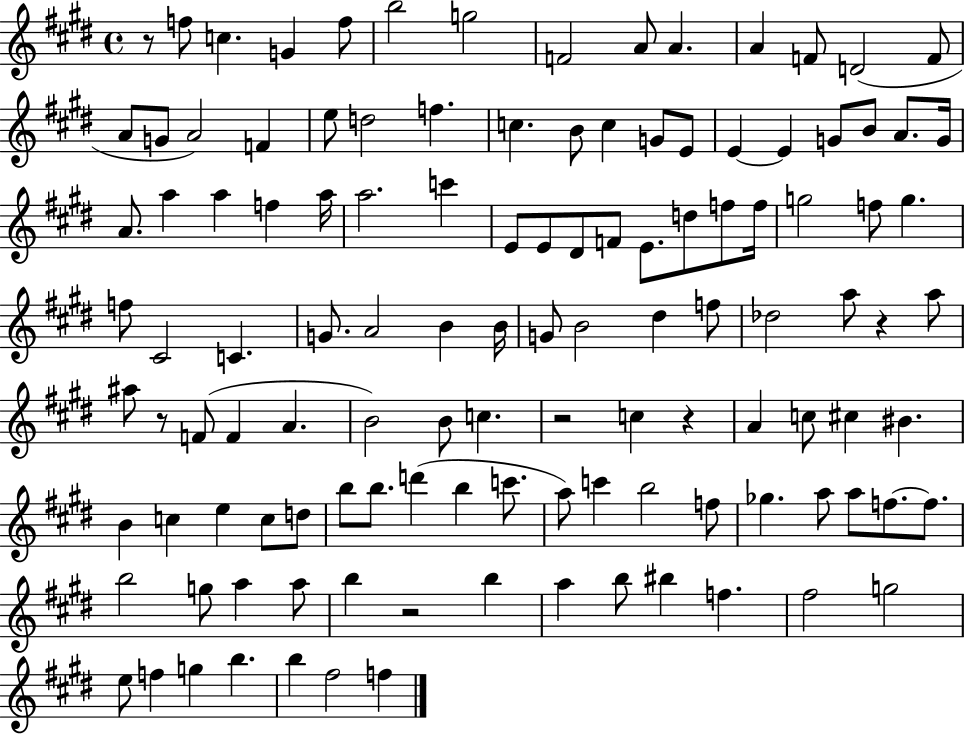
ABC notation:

X:1
T:
M:C
L:1/8
K:E
z =f =c3 =G2 =f | b4 =g4 | =F4 A A3 | A2 =F (=D4 =F |
A =G A4) =F2 | e =d4 =f3 | =c3 B =c2 =G E | E2- E2 =G B A3/2 =G/2 |
A3/2 a2 a2 =f2 a/2 | a6 =c'2 | E E D =F E3/2 =d =f =f/2 | =g4 =f =g3 |
=f C4 =C3 | =G3/2 A4 B2 B/2 | =G B4 d2 =f | _d4 a z2 a |
^a z (=F =F2 =A3 | B4) B =c3 | z4 =c2 z2 | A2 =c ^c2 ^B3 |
B2 =c2 e2 =c =d | b b3/2 (=d'2 b2 =c'3/2 | a) =c'2 b4 =f | _g3 a a =f3/2- =f3/2 |
b4 =g a2 a | b2 z4 b2 | a2 b ^b2 =f3 | f4 =g4 |
e =f2 =g2 b3 | b2 f4 =f2 |]